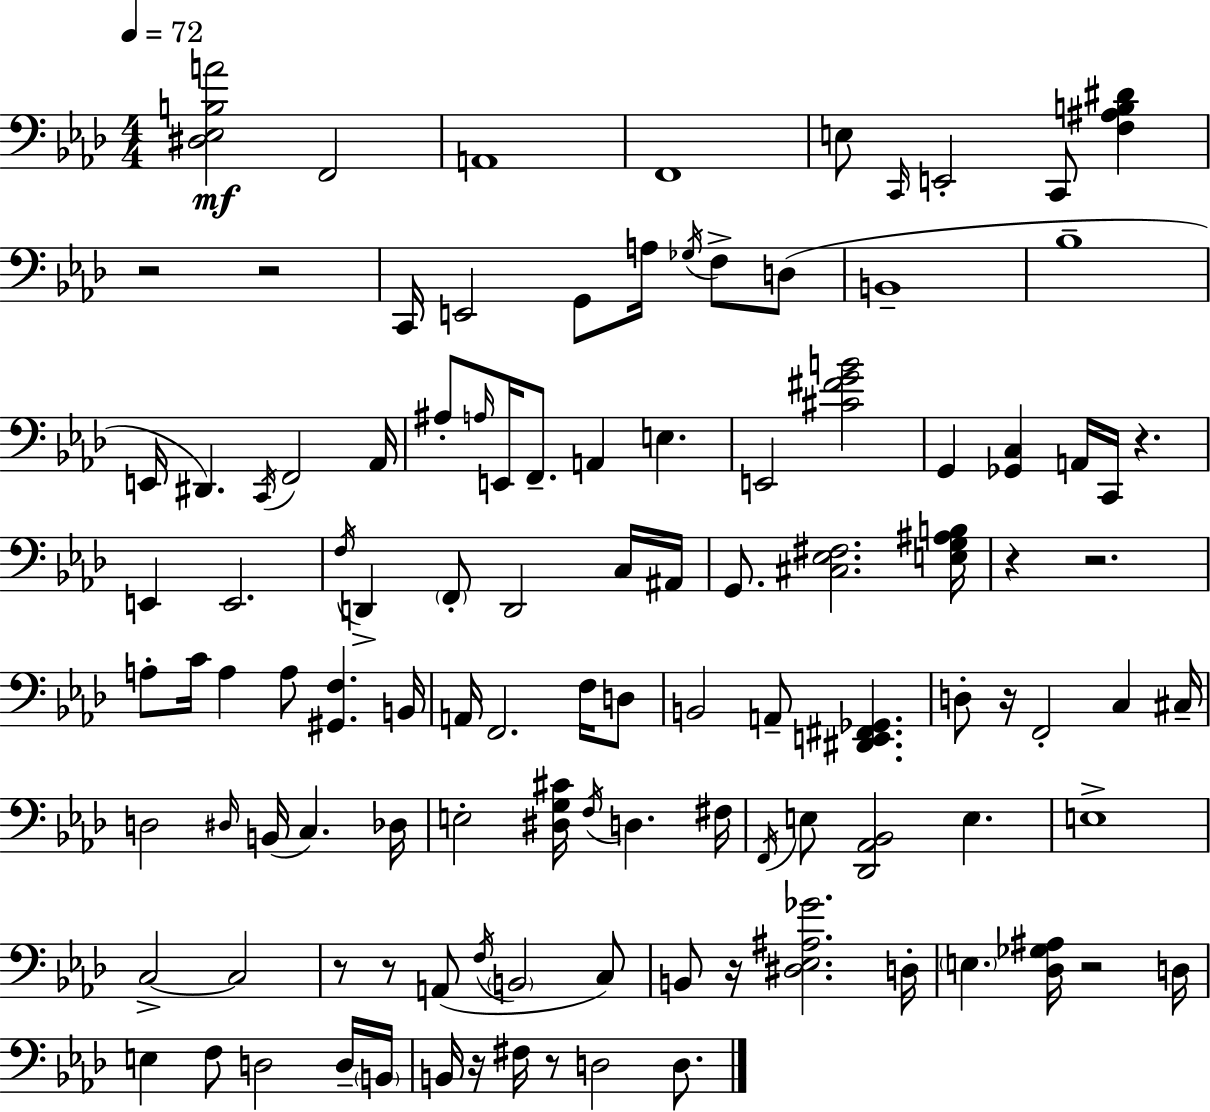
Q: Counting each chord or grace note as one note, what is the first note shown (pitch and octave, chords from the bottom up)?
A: [D#3,Eb3,B3,A4]